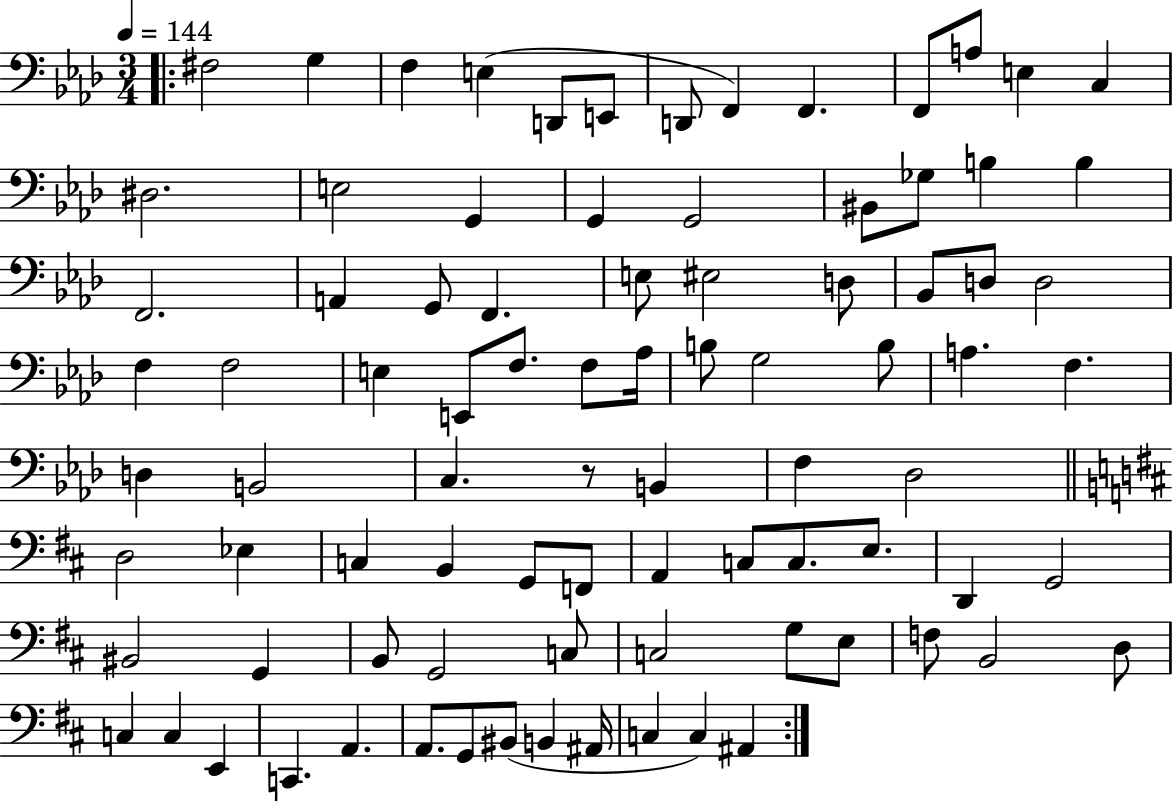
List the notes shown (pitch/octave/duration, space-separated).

F#3/h G3/q F3/q E3/q D2/e E2/e D2/e F2/q F2/q. F2/e A3/e E3/q C3/q D#3/h. E3/h G2/q G2/q G2/h B#2/e Gb3/e B3/q B3/q F2/h. A2/q G2/e F2/q. E3/e E#3/h D3/e Bb2/e D3/e D3/h F3/q F3/h E3/q E2/e F3/e. F3/e Ab3/s B3/e G3/h B3/e A3/q. F3/q. D3/q B2/h C3/q. R/e B2/q F3/q Db3/h D3/h Eb3/q C3/q B2/q G2/e F2/e A2/q C3/e C3/e. E3/e. D2/q G2/h B#2/h G2/q B2/e G2/h C3/e C3/h G3/e E3/e F3/e B2/h D3/e C3/q C3/q E2/q C2/q. A2/q. A2/e. G2/e B#2/e B2/q A#2/s C3/q C3/q A#2/q